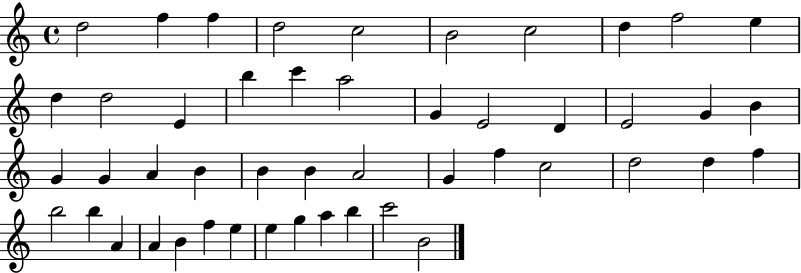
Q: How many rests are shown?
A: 0